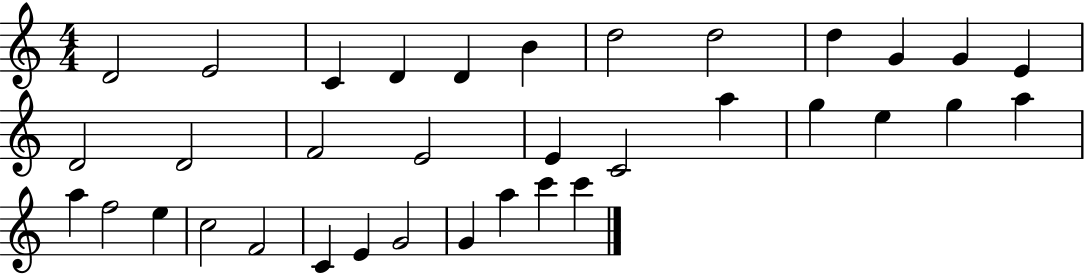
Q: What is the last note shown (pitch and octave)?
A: C6